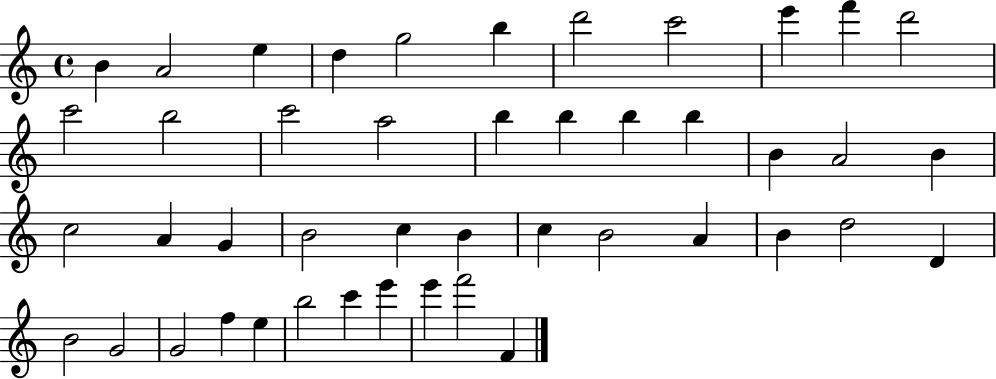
{
  \clef treble
  \time 4/4
  \defaultTimeSignature
  \key c \major
  b'4 a'2 e''4 | d''4 g''2 b''4 | d'''2 c'''2 | e'''4 f'''4 d'''2 | \break c'''2 b''2 | c'''2 a''2 | b''4 b''4 b''4 b''4 | b'4 a'2 b'4 | \break c''2 a'4 g'4 | b'2 c''4 b'4 | c''4 b'2 a'4 | b'4 d''2 d'4 | \break b'2 g'2 | g'2 f''4 e''4 | b''2 c'''4 e'''4 | e'''4 f'''2 f'4 | \break \bar "|."
}